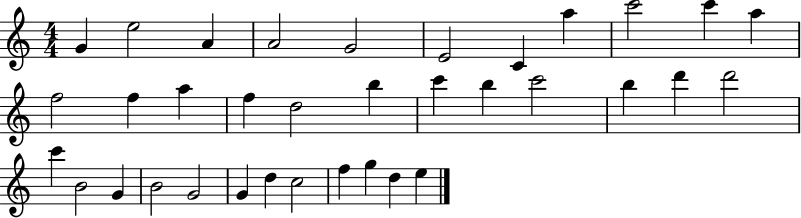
X:1
T:
M:4/4
L:1/8
K:C
G2 e4 A2 | A4 G4 | E4 C2 a2 | c'4 c'2 a2 |
f4 f2 a2 | f2 d4 b2 | c'2 b2 c'4 | b2 d'2 d'4 |
c'2 B4 G2 | B4 G4 | G2 d2 c4 | f2 g2 d2 e2 |]